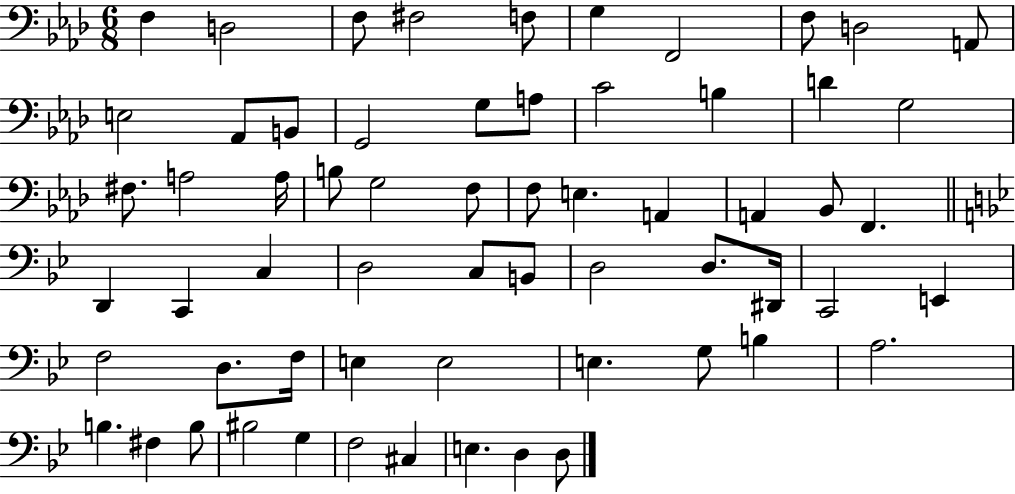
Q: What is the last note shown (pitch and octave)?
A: D3